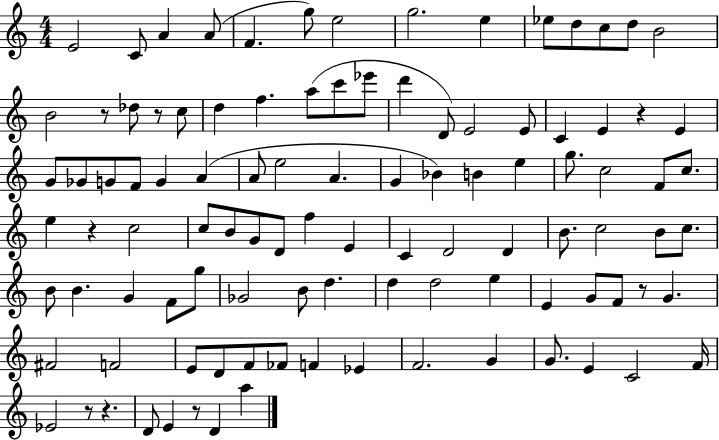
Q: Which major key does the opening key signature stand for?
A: C major